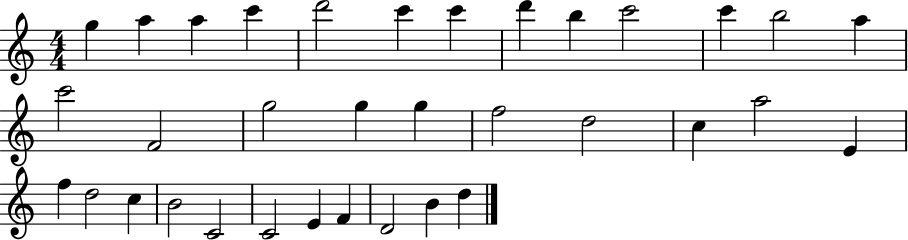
G5/q A5/q A5/q C6/q D6/h C6/q C6/q D6/q B5/q C6/h C6/q B5/h A5/q C6/h F4/h G5/h G5/q G5/q F5/h D5/h C5/q A5/h E4/q F5/q D5/h C5/q B4/h C4/h C4/h E4/q F4/q D4/h B4/q D5/q